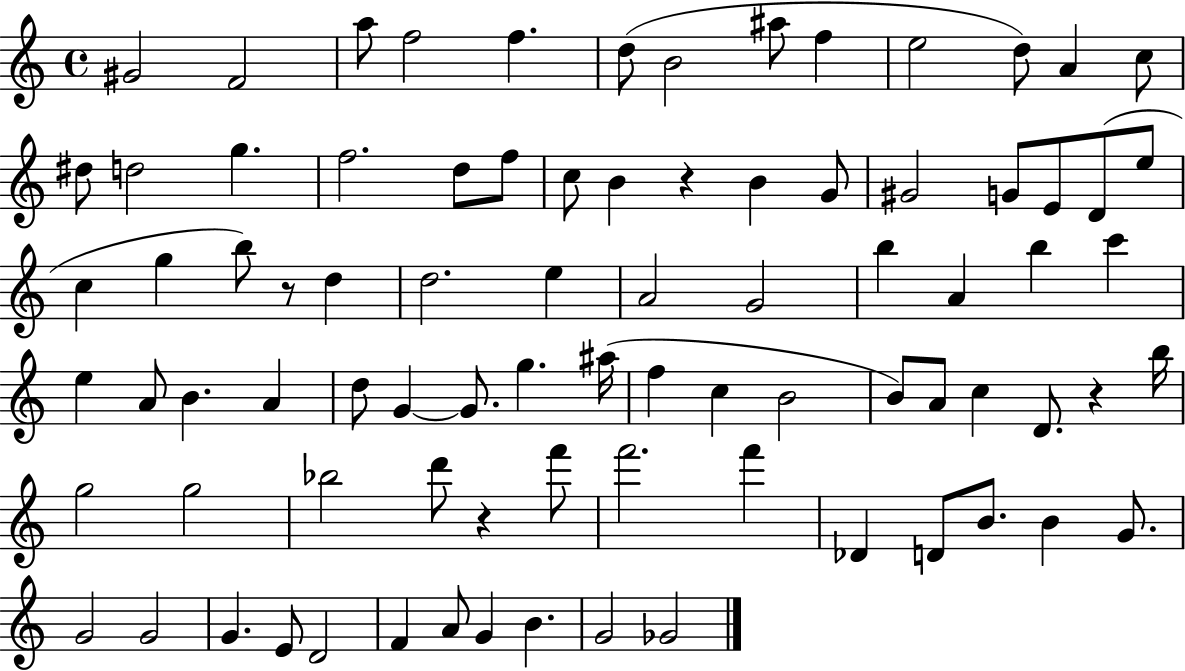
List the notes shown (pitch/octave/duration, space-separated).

G#4/h F4/h A5/e F5/h F5/q. D5/e B4/h A#5/e F5/q E5/h D5/e A4/q C5/e D#5/e D5/h G5/q. F5/h. D5/e F5/e C5/e B4/q R/q B4/q G4/e G#4/h G4/e E4/e D4/e E5/e C5/q G5/q B5/e R/e D5/q D5/h. E5/q A4/h G4/h B5/q A4/q B5/q C6/q E5/q A4/e B4/q. A4/q D5/e G4/q G4/e. G5/q. A#5/s F5/q C5/q B4/h B4/e A4/e C5/q D4/e. R/q B5/s G5/h G5/h Bb5/h D6/e R/q F6/e F6/h. F6/q Db4/q D4/e B4/e. B4/q G4/e. G4/h G4/h G4/q. E4/e D4/h F4/q A4/e G4/q B4/q. G4/h Gb4/h